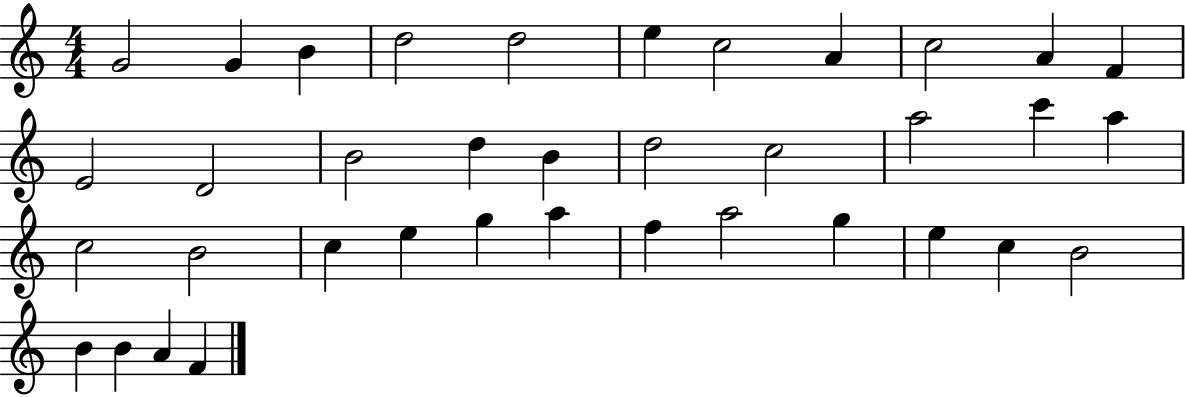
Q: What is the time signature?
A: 4/4